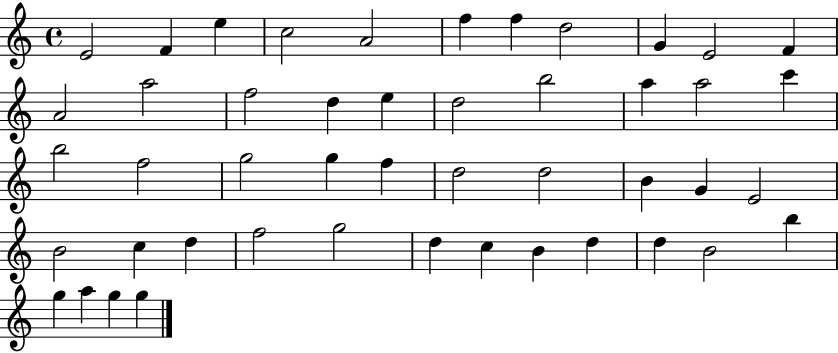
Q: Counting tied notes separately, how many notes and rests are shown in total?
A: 47